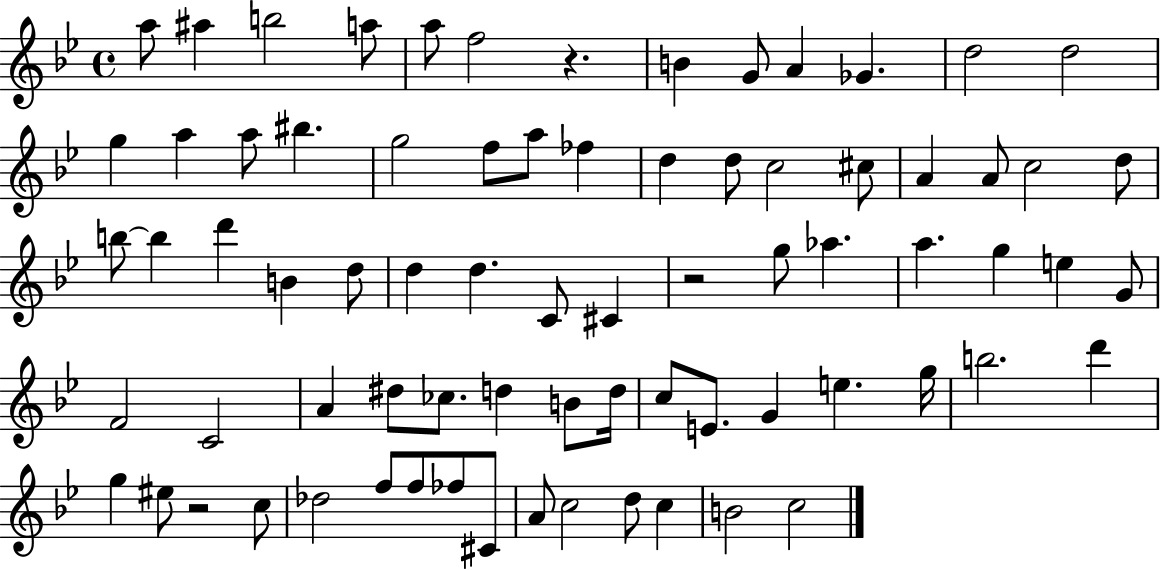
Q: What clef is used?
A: treble